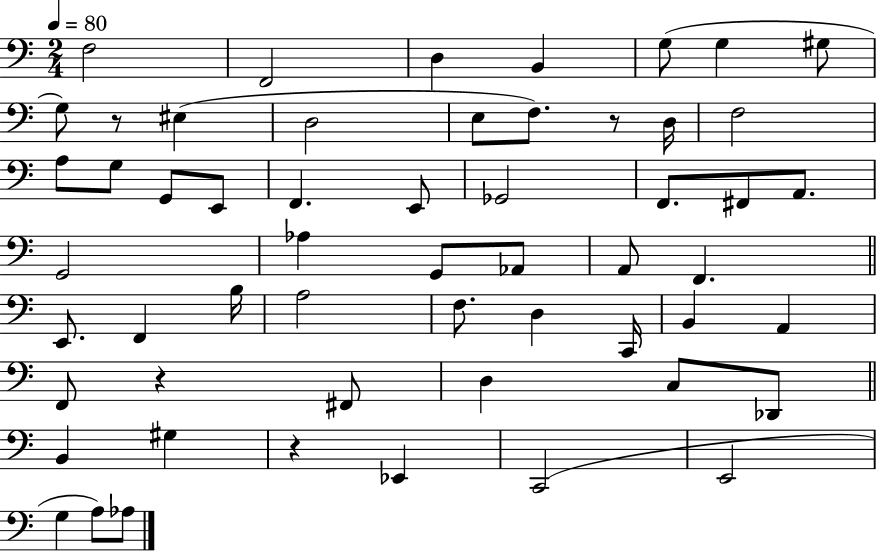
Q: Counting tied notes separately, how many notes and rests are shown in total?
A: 56